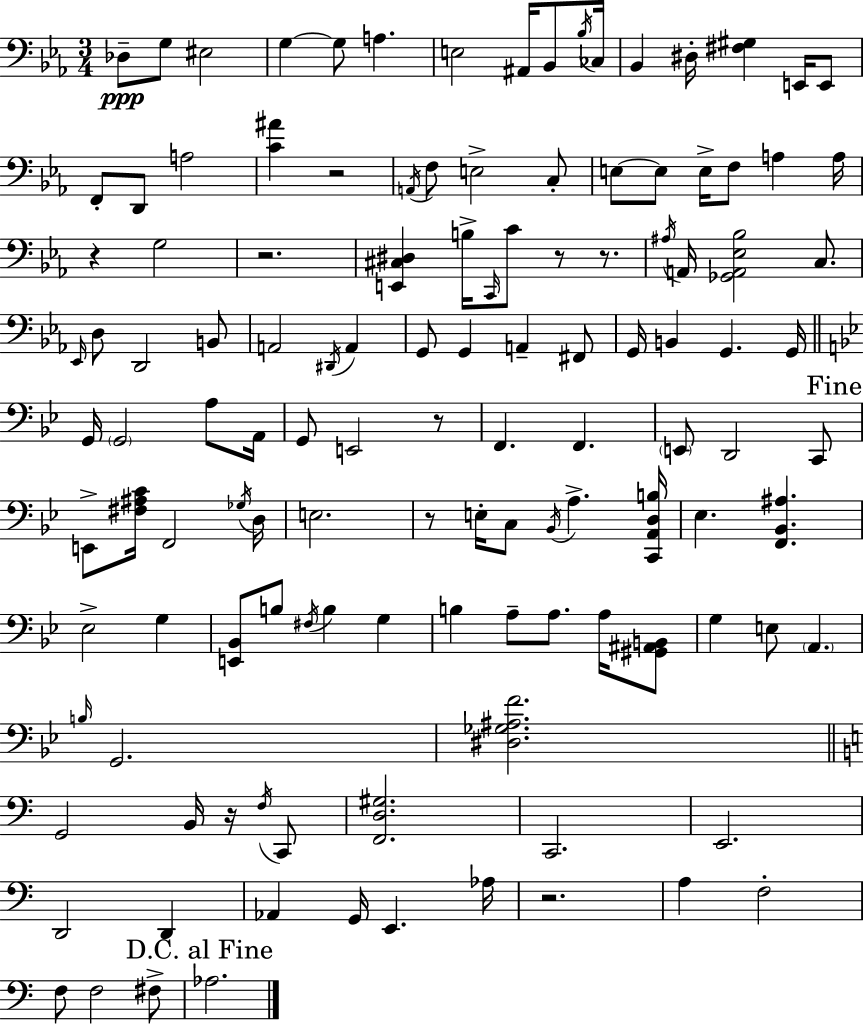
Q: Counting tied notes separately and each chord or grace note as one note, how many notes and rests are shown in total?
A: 124